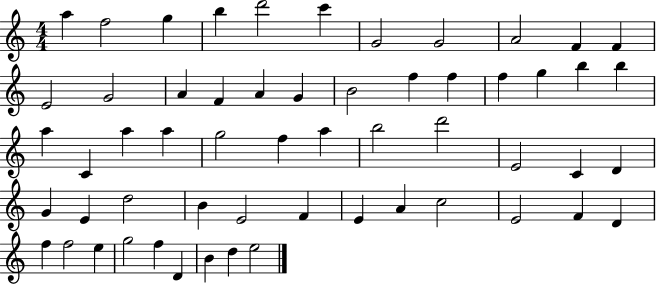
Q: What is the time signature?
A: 4/4